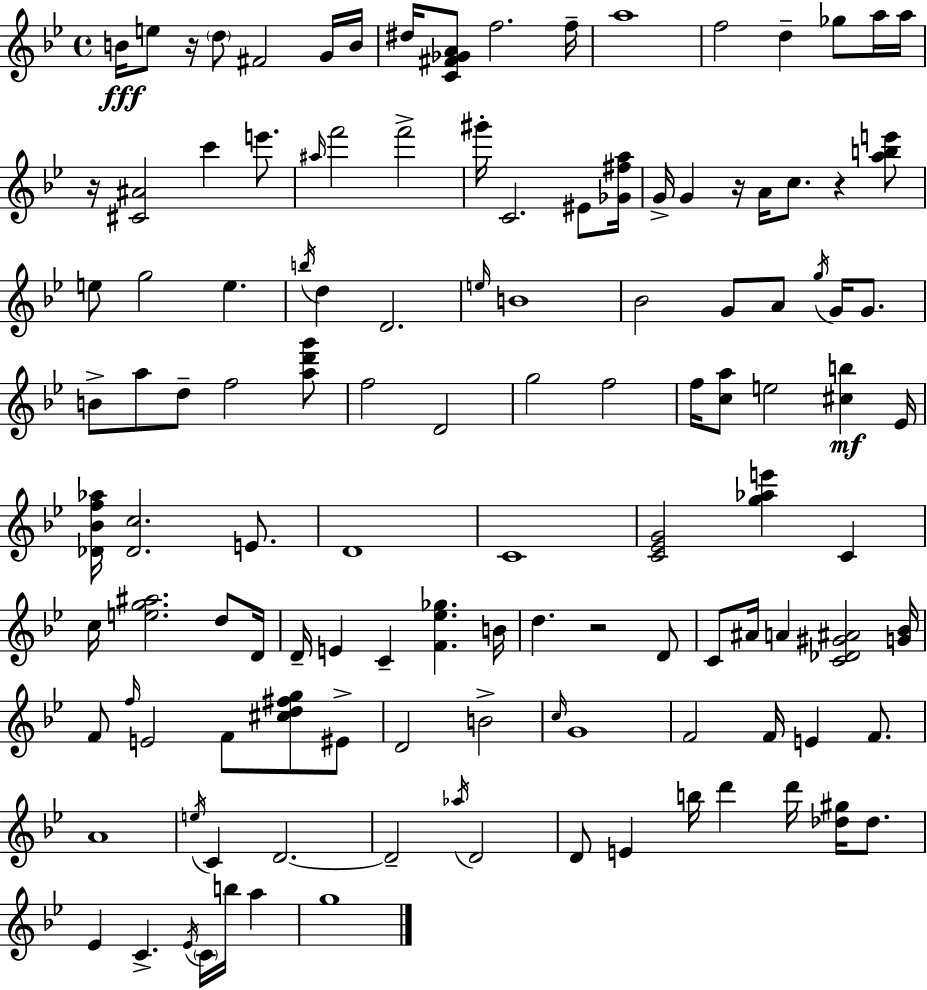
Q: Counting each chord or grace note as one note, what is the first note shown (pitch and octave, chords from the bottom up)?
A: B4